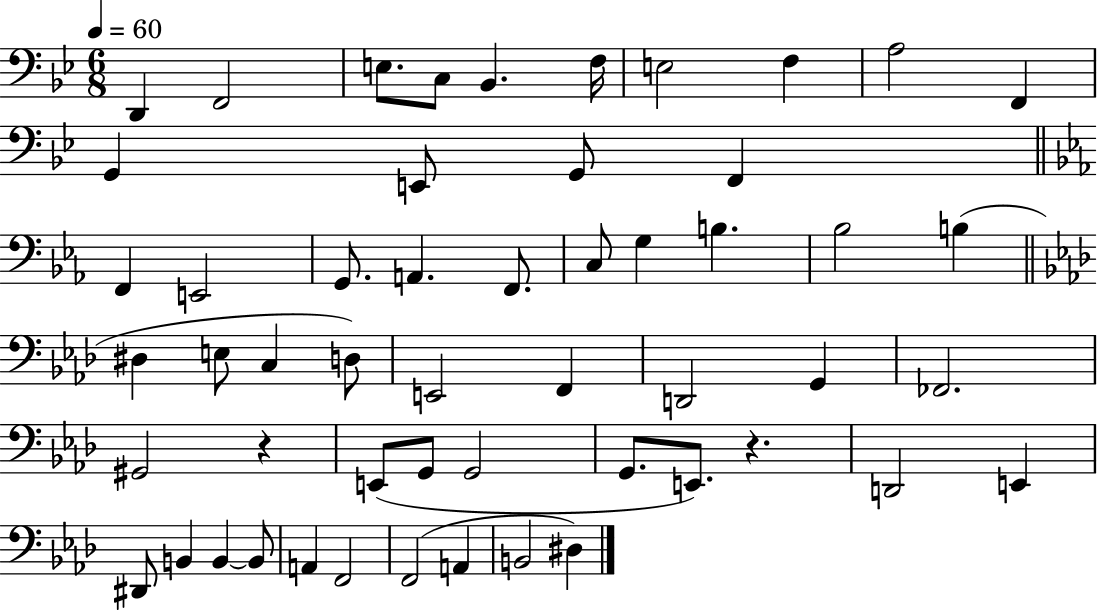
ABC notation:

X:1
T:
M:6/8
L:1/8
Q:1/4=60
K:Bb clef=bass
D,,2 F,,4 | =E,3/2 C, B,,3 F,/2 | =E,4 F,2 | A,4 F,,2 |
G,,2 =E,, G,, F,,2 ||
K:Eb clef=bass
F,,2 =E,,4 | G,,3/2 =A,,3 F,,3/2 | C, G,2 =B,3 | B,4 (=B,2 ||
K:Ab clef=bass
^D,2 =E, C,2 =D,) | =E,,4 F,,2 | =D,,4 G,,2 | _F,,6 |
^G,,4 z2 | (=E,, G,, G,,4 | G,,3/2 =E,,3/2) z3 | =D,,4 =E,,2 |
^D,, =B,,2 =B,,2- =B,, | =A,,2 F,,4 | (F,,4 =A,,2 | =B,,4 ^D,2) |]